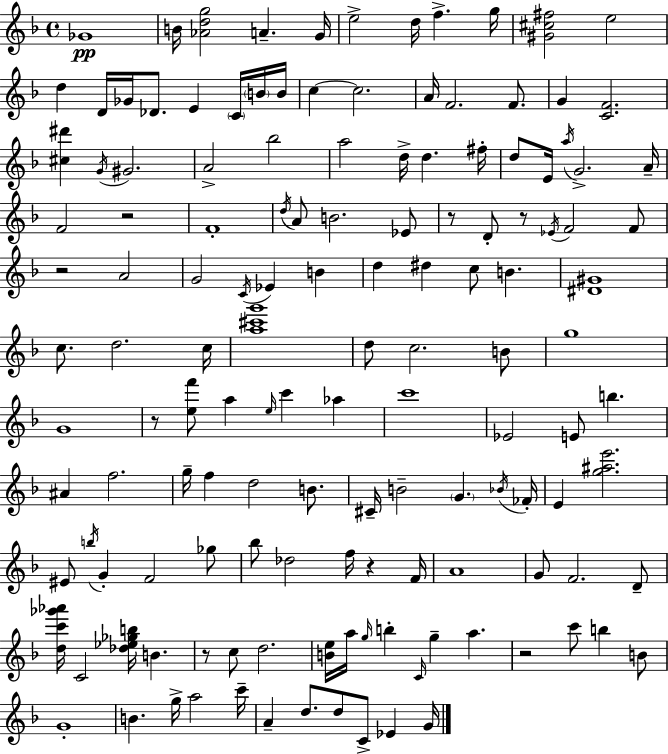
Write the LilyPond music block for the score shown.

{
  \clef treble
  \time 4/4
  \defaultTimeSignature
  \key d \minor
  ges'1\pp | b'16 <aes' d'' g''>2 a'4.-- g'16 | e''2-> d''16 f''4.-> g''16 | <gis' cis'' fis''>2 e''2 | \break d''4 d'16 ges'16 des'8. e'4 \parenthesize c'16 \parenthesize b'16 b'16 | c''4~ c''2. | a'16 f'2. f'8. | g'4 <c' f'>2. | \break <cis'' dis'''>4 \acciaccatura { g'16 } gis'2. | a'2-> bes''2 | a''2 d''16-> d''4. fis''16-. | d''8 e'16 \acciaccatura { a''16 } g'2.-> a'16-- | \break f'2 r2 | f'1-. | \acciaccatura { d''16 } a'8 b'2. ees'8 | r8 d'8-. r8 \acciaccatura { ees'16 } f'2 f'8 | \break r2 a'2 | g'2 \acciaccatura { c'16 } ees'4 b'4 | d''4 dis''4 c''8 b'4. | <dis' gis'>1 | \break c''8. d''2. c''16 | <a'' cis''' g'''>1 | d''8 c''2. b'8 | g''1 | \break g'1 | r8 <e'' f'''>8 a''4 \grace { e''16 } c'''4 aes''4 | c'''1 | ees'2 e'8 b''4. | \break ais'4 f''2. | g''16-- f''4 d''2 b'8. | cis'16-- b'2-- \parenthesize g'4. \acciaccatura { bes'16 } fes'16-. | e'4 <g'' ais'' e'''>2. | \break eis'8 \acciaccatura { b''16 } g'4-. f'2 ges''8 | bes''8 des''2 f''16 r4 f'16 | a'1 | g'8 f'2. d'8-- | \break <d'' c''' ges''' aes'''>16 c'2 <des'' ees'' ges'' b''>16 b'4. | r8 c''8 d''2. | <b' e''>16 a''16 \grace { g''16 } b''4-. \grace { c'16 } g''4-- a''4. | r2 c'''8 b''4 b'8 | \break g'1-. | b'4. g''16-> a''2 c'''16-- | a'4-- d''8. d''8 c'8-> ees'4 g'16 | \bar "|."
}